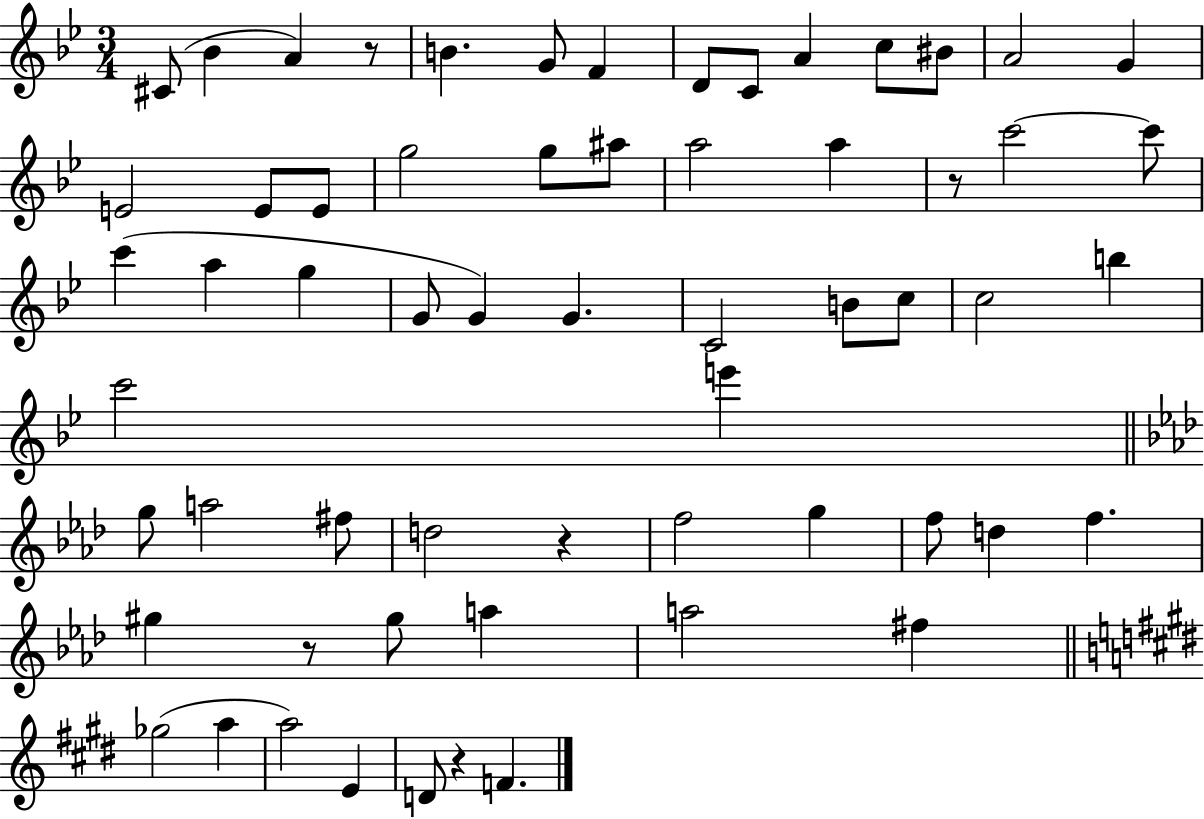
X:1
T:
M:3/4
L:1/8
K:Bb
(^C B2 A2) z | =B3 G F2 | D C A2 c ^B | A4 G2 |
=E4 =E =E | g4 g ^a | a4 a2 | z c'4- c' |
(c'2 a2 g2 | G G2) G3 | C4 =B c | c4 =b2 |
c'4 =e'2 ||
K:Fm
g =a4 ^f | =d4 z2 | f4 g2 | f =d2 f3 |
^g2 z ^g =a2 | =a4 ^f2 ||
K:E
(_g4 a2 | a4) E2 | =D z2 =F3 |]